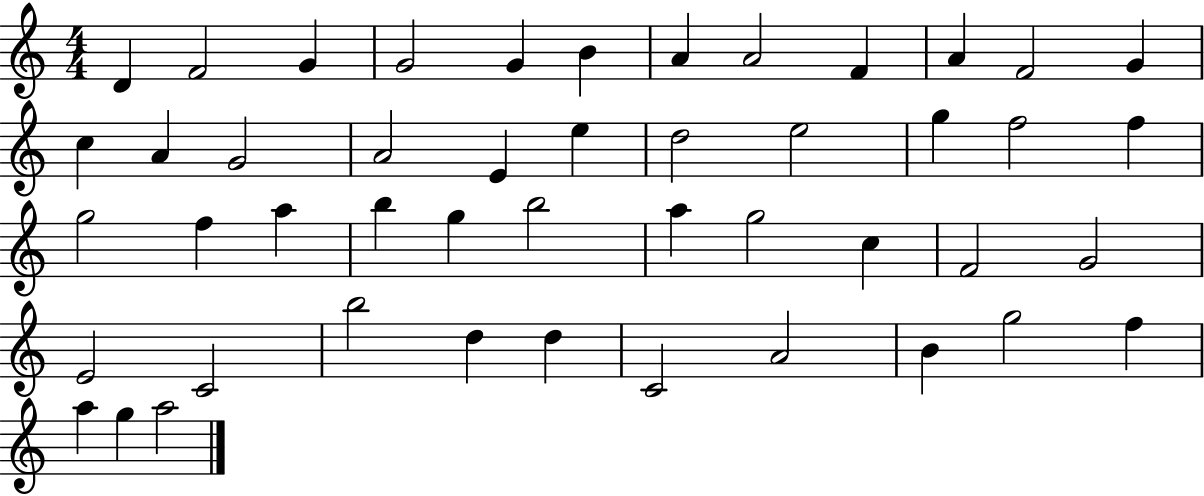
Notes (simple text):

D4/q F4/h G4/q G4/h G4/q B4/q A4/q A4/h F4/q A4/q F4/h G4/q C5/q A4/q G4/h A4/h E4/q E5/q D5/h E5/h G5/q F5/h F5/q G5/h F5/q A5/q B5/q G5/q B5/h A5/q G5/h C5/q F4/h G4/h E4/h C4/h B5/h D5/q D5/q C4/h A4/h B4/q G5/h F5/q A5/q G5/q A5/h